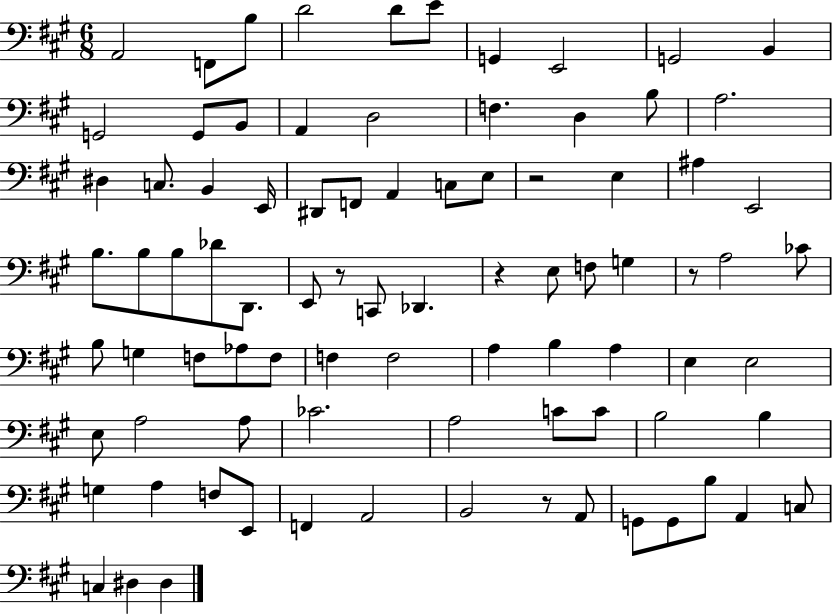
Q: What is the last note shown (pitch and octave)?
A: D#3